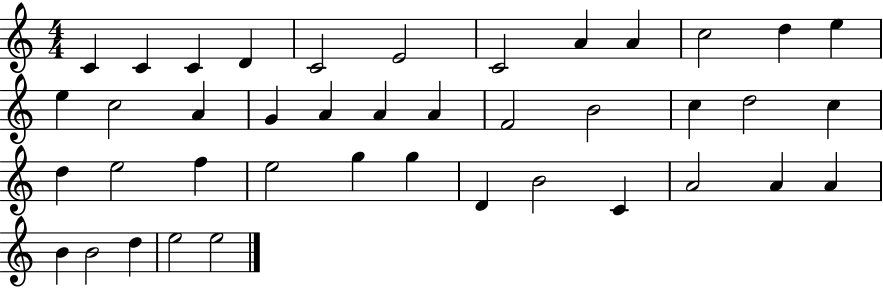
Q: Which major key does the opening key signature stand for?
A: C major